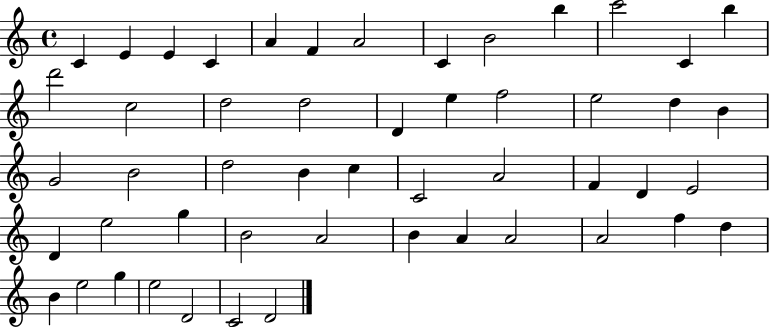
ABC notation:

X:1
T:
M:C
L:1/8
K:C
C2 E2 E2 C2 | A2 F2 A4 | C2 B4 b2 | c'4 C2 b2 |
d'4 c4 | d4 d4 | D2 e2 f4 | e4 d2 B2 |
G4 B4 | d4 B2 c2 | C4 A4 | F2 D2 E4 |
D2 e4 g2 | B4 A4 | B2 A2 A4 | A4 f2 d2 |
B2 e4 g2 | e4 D4 | C4 D4 |]